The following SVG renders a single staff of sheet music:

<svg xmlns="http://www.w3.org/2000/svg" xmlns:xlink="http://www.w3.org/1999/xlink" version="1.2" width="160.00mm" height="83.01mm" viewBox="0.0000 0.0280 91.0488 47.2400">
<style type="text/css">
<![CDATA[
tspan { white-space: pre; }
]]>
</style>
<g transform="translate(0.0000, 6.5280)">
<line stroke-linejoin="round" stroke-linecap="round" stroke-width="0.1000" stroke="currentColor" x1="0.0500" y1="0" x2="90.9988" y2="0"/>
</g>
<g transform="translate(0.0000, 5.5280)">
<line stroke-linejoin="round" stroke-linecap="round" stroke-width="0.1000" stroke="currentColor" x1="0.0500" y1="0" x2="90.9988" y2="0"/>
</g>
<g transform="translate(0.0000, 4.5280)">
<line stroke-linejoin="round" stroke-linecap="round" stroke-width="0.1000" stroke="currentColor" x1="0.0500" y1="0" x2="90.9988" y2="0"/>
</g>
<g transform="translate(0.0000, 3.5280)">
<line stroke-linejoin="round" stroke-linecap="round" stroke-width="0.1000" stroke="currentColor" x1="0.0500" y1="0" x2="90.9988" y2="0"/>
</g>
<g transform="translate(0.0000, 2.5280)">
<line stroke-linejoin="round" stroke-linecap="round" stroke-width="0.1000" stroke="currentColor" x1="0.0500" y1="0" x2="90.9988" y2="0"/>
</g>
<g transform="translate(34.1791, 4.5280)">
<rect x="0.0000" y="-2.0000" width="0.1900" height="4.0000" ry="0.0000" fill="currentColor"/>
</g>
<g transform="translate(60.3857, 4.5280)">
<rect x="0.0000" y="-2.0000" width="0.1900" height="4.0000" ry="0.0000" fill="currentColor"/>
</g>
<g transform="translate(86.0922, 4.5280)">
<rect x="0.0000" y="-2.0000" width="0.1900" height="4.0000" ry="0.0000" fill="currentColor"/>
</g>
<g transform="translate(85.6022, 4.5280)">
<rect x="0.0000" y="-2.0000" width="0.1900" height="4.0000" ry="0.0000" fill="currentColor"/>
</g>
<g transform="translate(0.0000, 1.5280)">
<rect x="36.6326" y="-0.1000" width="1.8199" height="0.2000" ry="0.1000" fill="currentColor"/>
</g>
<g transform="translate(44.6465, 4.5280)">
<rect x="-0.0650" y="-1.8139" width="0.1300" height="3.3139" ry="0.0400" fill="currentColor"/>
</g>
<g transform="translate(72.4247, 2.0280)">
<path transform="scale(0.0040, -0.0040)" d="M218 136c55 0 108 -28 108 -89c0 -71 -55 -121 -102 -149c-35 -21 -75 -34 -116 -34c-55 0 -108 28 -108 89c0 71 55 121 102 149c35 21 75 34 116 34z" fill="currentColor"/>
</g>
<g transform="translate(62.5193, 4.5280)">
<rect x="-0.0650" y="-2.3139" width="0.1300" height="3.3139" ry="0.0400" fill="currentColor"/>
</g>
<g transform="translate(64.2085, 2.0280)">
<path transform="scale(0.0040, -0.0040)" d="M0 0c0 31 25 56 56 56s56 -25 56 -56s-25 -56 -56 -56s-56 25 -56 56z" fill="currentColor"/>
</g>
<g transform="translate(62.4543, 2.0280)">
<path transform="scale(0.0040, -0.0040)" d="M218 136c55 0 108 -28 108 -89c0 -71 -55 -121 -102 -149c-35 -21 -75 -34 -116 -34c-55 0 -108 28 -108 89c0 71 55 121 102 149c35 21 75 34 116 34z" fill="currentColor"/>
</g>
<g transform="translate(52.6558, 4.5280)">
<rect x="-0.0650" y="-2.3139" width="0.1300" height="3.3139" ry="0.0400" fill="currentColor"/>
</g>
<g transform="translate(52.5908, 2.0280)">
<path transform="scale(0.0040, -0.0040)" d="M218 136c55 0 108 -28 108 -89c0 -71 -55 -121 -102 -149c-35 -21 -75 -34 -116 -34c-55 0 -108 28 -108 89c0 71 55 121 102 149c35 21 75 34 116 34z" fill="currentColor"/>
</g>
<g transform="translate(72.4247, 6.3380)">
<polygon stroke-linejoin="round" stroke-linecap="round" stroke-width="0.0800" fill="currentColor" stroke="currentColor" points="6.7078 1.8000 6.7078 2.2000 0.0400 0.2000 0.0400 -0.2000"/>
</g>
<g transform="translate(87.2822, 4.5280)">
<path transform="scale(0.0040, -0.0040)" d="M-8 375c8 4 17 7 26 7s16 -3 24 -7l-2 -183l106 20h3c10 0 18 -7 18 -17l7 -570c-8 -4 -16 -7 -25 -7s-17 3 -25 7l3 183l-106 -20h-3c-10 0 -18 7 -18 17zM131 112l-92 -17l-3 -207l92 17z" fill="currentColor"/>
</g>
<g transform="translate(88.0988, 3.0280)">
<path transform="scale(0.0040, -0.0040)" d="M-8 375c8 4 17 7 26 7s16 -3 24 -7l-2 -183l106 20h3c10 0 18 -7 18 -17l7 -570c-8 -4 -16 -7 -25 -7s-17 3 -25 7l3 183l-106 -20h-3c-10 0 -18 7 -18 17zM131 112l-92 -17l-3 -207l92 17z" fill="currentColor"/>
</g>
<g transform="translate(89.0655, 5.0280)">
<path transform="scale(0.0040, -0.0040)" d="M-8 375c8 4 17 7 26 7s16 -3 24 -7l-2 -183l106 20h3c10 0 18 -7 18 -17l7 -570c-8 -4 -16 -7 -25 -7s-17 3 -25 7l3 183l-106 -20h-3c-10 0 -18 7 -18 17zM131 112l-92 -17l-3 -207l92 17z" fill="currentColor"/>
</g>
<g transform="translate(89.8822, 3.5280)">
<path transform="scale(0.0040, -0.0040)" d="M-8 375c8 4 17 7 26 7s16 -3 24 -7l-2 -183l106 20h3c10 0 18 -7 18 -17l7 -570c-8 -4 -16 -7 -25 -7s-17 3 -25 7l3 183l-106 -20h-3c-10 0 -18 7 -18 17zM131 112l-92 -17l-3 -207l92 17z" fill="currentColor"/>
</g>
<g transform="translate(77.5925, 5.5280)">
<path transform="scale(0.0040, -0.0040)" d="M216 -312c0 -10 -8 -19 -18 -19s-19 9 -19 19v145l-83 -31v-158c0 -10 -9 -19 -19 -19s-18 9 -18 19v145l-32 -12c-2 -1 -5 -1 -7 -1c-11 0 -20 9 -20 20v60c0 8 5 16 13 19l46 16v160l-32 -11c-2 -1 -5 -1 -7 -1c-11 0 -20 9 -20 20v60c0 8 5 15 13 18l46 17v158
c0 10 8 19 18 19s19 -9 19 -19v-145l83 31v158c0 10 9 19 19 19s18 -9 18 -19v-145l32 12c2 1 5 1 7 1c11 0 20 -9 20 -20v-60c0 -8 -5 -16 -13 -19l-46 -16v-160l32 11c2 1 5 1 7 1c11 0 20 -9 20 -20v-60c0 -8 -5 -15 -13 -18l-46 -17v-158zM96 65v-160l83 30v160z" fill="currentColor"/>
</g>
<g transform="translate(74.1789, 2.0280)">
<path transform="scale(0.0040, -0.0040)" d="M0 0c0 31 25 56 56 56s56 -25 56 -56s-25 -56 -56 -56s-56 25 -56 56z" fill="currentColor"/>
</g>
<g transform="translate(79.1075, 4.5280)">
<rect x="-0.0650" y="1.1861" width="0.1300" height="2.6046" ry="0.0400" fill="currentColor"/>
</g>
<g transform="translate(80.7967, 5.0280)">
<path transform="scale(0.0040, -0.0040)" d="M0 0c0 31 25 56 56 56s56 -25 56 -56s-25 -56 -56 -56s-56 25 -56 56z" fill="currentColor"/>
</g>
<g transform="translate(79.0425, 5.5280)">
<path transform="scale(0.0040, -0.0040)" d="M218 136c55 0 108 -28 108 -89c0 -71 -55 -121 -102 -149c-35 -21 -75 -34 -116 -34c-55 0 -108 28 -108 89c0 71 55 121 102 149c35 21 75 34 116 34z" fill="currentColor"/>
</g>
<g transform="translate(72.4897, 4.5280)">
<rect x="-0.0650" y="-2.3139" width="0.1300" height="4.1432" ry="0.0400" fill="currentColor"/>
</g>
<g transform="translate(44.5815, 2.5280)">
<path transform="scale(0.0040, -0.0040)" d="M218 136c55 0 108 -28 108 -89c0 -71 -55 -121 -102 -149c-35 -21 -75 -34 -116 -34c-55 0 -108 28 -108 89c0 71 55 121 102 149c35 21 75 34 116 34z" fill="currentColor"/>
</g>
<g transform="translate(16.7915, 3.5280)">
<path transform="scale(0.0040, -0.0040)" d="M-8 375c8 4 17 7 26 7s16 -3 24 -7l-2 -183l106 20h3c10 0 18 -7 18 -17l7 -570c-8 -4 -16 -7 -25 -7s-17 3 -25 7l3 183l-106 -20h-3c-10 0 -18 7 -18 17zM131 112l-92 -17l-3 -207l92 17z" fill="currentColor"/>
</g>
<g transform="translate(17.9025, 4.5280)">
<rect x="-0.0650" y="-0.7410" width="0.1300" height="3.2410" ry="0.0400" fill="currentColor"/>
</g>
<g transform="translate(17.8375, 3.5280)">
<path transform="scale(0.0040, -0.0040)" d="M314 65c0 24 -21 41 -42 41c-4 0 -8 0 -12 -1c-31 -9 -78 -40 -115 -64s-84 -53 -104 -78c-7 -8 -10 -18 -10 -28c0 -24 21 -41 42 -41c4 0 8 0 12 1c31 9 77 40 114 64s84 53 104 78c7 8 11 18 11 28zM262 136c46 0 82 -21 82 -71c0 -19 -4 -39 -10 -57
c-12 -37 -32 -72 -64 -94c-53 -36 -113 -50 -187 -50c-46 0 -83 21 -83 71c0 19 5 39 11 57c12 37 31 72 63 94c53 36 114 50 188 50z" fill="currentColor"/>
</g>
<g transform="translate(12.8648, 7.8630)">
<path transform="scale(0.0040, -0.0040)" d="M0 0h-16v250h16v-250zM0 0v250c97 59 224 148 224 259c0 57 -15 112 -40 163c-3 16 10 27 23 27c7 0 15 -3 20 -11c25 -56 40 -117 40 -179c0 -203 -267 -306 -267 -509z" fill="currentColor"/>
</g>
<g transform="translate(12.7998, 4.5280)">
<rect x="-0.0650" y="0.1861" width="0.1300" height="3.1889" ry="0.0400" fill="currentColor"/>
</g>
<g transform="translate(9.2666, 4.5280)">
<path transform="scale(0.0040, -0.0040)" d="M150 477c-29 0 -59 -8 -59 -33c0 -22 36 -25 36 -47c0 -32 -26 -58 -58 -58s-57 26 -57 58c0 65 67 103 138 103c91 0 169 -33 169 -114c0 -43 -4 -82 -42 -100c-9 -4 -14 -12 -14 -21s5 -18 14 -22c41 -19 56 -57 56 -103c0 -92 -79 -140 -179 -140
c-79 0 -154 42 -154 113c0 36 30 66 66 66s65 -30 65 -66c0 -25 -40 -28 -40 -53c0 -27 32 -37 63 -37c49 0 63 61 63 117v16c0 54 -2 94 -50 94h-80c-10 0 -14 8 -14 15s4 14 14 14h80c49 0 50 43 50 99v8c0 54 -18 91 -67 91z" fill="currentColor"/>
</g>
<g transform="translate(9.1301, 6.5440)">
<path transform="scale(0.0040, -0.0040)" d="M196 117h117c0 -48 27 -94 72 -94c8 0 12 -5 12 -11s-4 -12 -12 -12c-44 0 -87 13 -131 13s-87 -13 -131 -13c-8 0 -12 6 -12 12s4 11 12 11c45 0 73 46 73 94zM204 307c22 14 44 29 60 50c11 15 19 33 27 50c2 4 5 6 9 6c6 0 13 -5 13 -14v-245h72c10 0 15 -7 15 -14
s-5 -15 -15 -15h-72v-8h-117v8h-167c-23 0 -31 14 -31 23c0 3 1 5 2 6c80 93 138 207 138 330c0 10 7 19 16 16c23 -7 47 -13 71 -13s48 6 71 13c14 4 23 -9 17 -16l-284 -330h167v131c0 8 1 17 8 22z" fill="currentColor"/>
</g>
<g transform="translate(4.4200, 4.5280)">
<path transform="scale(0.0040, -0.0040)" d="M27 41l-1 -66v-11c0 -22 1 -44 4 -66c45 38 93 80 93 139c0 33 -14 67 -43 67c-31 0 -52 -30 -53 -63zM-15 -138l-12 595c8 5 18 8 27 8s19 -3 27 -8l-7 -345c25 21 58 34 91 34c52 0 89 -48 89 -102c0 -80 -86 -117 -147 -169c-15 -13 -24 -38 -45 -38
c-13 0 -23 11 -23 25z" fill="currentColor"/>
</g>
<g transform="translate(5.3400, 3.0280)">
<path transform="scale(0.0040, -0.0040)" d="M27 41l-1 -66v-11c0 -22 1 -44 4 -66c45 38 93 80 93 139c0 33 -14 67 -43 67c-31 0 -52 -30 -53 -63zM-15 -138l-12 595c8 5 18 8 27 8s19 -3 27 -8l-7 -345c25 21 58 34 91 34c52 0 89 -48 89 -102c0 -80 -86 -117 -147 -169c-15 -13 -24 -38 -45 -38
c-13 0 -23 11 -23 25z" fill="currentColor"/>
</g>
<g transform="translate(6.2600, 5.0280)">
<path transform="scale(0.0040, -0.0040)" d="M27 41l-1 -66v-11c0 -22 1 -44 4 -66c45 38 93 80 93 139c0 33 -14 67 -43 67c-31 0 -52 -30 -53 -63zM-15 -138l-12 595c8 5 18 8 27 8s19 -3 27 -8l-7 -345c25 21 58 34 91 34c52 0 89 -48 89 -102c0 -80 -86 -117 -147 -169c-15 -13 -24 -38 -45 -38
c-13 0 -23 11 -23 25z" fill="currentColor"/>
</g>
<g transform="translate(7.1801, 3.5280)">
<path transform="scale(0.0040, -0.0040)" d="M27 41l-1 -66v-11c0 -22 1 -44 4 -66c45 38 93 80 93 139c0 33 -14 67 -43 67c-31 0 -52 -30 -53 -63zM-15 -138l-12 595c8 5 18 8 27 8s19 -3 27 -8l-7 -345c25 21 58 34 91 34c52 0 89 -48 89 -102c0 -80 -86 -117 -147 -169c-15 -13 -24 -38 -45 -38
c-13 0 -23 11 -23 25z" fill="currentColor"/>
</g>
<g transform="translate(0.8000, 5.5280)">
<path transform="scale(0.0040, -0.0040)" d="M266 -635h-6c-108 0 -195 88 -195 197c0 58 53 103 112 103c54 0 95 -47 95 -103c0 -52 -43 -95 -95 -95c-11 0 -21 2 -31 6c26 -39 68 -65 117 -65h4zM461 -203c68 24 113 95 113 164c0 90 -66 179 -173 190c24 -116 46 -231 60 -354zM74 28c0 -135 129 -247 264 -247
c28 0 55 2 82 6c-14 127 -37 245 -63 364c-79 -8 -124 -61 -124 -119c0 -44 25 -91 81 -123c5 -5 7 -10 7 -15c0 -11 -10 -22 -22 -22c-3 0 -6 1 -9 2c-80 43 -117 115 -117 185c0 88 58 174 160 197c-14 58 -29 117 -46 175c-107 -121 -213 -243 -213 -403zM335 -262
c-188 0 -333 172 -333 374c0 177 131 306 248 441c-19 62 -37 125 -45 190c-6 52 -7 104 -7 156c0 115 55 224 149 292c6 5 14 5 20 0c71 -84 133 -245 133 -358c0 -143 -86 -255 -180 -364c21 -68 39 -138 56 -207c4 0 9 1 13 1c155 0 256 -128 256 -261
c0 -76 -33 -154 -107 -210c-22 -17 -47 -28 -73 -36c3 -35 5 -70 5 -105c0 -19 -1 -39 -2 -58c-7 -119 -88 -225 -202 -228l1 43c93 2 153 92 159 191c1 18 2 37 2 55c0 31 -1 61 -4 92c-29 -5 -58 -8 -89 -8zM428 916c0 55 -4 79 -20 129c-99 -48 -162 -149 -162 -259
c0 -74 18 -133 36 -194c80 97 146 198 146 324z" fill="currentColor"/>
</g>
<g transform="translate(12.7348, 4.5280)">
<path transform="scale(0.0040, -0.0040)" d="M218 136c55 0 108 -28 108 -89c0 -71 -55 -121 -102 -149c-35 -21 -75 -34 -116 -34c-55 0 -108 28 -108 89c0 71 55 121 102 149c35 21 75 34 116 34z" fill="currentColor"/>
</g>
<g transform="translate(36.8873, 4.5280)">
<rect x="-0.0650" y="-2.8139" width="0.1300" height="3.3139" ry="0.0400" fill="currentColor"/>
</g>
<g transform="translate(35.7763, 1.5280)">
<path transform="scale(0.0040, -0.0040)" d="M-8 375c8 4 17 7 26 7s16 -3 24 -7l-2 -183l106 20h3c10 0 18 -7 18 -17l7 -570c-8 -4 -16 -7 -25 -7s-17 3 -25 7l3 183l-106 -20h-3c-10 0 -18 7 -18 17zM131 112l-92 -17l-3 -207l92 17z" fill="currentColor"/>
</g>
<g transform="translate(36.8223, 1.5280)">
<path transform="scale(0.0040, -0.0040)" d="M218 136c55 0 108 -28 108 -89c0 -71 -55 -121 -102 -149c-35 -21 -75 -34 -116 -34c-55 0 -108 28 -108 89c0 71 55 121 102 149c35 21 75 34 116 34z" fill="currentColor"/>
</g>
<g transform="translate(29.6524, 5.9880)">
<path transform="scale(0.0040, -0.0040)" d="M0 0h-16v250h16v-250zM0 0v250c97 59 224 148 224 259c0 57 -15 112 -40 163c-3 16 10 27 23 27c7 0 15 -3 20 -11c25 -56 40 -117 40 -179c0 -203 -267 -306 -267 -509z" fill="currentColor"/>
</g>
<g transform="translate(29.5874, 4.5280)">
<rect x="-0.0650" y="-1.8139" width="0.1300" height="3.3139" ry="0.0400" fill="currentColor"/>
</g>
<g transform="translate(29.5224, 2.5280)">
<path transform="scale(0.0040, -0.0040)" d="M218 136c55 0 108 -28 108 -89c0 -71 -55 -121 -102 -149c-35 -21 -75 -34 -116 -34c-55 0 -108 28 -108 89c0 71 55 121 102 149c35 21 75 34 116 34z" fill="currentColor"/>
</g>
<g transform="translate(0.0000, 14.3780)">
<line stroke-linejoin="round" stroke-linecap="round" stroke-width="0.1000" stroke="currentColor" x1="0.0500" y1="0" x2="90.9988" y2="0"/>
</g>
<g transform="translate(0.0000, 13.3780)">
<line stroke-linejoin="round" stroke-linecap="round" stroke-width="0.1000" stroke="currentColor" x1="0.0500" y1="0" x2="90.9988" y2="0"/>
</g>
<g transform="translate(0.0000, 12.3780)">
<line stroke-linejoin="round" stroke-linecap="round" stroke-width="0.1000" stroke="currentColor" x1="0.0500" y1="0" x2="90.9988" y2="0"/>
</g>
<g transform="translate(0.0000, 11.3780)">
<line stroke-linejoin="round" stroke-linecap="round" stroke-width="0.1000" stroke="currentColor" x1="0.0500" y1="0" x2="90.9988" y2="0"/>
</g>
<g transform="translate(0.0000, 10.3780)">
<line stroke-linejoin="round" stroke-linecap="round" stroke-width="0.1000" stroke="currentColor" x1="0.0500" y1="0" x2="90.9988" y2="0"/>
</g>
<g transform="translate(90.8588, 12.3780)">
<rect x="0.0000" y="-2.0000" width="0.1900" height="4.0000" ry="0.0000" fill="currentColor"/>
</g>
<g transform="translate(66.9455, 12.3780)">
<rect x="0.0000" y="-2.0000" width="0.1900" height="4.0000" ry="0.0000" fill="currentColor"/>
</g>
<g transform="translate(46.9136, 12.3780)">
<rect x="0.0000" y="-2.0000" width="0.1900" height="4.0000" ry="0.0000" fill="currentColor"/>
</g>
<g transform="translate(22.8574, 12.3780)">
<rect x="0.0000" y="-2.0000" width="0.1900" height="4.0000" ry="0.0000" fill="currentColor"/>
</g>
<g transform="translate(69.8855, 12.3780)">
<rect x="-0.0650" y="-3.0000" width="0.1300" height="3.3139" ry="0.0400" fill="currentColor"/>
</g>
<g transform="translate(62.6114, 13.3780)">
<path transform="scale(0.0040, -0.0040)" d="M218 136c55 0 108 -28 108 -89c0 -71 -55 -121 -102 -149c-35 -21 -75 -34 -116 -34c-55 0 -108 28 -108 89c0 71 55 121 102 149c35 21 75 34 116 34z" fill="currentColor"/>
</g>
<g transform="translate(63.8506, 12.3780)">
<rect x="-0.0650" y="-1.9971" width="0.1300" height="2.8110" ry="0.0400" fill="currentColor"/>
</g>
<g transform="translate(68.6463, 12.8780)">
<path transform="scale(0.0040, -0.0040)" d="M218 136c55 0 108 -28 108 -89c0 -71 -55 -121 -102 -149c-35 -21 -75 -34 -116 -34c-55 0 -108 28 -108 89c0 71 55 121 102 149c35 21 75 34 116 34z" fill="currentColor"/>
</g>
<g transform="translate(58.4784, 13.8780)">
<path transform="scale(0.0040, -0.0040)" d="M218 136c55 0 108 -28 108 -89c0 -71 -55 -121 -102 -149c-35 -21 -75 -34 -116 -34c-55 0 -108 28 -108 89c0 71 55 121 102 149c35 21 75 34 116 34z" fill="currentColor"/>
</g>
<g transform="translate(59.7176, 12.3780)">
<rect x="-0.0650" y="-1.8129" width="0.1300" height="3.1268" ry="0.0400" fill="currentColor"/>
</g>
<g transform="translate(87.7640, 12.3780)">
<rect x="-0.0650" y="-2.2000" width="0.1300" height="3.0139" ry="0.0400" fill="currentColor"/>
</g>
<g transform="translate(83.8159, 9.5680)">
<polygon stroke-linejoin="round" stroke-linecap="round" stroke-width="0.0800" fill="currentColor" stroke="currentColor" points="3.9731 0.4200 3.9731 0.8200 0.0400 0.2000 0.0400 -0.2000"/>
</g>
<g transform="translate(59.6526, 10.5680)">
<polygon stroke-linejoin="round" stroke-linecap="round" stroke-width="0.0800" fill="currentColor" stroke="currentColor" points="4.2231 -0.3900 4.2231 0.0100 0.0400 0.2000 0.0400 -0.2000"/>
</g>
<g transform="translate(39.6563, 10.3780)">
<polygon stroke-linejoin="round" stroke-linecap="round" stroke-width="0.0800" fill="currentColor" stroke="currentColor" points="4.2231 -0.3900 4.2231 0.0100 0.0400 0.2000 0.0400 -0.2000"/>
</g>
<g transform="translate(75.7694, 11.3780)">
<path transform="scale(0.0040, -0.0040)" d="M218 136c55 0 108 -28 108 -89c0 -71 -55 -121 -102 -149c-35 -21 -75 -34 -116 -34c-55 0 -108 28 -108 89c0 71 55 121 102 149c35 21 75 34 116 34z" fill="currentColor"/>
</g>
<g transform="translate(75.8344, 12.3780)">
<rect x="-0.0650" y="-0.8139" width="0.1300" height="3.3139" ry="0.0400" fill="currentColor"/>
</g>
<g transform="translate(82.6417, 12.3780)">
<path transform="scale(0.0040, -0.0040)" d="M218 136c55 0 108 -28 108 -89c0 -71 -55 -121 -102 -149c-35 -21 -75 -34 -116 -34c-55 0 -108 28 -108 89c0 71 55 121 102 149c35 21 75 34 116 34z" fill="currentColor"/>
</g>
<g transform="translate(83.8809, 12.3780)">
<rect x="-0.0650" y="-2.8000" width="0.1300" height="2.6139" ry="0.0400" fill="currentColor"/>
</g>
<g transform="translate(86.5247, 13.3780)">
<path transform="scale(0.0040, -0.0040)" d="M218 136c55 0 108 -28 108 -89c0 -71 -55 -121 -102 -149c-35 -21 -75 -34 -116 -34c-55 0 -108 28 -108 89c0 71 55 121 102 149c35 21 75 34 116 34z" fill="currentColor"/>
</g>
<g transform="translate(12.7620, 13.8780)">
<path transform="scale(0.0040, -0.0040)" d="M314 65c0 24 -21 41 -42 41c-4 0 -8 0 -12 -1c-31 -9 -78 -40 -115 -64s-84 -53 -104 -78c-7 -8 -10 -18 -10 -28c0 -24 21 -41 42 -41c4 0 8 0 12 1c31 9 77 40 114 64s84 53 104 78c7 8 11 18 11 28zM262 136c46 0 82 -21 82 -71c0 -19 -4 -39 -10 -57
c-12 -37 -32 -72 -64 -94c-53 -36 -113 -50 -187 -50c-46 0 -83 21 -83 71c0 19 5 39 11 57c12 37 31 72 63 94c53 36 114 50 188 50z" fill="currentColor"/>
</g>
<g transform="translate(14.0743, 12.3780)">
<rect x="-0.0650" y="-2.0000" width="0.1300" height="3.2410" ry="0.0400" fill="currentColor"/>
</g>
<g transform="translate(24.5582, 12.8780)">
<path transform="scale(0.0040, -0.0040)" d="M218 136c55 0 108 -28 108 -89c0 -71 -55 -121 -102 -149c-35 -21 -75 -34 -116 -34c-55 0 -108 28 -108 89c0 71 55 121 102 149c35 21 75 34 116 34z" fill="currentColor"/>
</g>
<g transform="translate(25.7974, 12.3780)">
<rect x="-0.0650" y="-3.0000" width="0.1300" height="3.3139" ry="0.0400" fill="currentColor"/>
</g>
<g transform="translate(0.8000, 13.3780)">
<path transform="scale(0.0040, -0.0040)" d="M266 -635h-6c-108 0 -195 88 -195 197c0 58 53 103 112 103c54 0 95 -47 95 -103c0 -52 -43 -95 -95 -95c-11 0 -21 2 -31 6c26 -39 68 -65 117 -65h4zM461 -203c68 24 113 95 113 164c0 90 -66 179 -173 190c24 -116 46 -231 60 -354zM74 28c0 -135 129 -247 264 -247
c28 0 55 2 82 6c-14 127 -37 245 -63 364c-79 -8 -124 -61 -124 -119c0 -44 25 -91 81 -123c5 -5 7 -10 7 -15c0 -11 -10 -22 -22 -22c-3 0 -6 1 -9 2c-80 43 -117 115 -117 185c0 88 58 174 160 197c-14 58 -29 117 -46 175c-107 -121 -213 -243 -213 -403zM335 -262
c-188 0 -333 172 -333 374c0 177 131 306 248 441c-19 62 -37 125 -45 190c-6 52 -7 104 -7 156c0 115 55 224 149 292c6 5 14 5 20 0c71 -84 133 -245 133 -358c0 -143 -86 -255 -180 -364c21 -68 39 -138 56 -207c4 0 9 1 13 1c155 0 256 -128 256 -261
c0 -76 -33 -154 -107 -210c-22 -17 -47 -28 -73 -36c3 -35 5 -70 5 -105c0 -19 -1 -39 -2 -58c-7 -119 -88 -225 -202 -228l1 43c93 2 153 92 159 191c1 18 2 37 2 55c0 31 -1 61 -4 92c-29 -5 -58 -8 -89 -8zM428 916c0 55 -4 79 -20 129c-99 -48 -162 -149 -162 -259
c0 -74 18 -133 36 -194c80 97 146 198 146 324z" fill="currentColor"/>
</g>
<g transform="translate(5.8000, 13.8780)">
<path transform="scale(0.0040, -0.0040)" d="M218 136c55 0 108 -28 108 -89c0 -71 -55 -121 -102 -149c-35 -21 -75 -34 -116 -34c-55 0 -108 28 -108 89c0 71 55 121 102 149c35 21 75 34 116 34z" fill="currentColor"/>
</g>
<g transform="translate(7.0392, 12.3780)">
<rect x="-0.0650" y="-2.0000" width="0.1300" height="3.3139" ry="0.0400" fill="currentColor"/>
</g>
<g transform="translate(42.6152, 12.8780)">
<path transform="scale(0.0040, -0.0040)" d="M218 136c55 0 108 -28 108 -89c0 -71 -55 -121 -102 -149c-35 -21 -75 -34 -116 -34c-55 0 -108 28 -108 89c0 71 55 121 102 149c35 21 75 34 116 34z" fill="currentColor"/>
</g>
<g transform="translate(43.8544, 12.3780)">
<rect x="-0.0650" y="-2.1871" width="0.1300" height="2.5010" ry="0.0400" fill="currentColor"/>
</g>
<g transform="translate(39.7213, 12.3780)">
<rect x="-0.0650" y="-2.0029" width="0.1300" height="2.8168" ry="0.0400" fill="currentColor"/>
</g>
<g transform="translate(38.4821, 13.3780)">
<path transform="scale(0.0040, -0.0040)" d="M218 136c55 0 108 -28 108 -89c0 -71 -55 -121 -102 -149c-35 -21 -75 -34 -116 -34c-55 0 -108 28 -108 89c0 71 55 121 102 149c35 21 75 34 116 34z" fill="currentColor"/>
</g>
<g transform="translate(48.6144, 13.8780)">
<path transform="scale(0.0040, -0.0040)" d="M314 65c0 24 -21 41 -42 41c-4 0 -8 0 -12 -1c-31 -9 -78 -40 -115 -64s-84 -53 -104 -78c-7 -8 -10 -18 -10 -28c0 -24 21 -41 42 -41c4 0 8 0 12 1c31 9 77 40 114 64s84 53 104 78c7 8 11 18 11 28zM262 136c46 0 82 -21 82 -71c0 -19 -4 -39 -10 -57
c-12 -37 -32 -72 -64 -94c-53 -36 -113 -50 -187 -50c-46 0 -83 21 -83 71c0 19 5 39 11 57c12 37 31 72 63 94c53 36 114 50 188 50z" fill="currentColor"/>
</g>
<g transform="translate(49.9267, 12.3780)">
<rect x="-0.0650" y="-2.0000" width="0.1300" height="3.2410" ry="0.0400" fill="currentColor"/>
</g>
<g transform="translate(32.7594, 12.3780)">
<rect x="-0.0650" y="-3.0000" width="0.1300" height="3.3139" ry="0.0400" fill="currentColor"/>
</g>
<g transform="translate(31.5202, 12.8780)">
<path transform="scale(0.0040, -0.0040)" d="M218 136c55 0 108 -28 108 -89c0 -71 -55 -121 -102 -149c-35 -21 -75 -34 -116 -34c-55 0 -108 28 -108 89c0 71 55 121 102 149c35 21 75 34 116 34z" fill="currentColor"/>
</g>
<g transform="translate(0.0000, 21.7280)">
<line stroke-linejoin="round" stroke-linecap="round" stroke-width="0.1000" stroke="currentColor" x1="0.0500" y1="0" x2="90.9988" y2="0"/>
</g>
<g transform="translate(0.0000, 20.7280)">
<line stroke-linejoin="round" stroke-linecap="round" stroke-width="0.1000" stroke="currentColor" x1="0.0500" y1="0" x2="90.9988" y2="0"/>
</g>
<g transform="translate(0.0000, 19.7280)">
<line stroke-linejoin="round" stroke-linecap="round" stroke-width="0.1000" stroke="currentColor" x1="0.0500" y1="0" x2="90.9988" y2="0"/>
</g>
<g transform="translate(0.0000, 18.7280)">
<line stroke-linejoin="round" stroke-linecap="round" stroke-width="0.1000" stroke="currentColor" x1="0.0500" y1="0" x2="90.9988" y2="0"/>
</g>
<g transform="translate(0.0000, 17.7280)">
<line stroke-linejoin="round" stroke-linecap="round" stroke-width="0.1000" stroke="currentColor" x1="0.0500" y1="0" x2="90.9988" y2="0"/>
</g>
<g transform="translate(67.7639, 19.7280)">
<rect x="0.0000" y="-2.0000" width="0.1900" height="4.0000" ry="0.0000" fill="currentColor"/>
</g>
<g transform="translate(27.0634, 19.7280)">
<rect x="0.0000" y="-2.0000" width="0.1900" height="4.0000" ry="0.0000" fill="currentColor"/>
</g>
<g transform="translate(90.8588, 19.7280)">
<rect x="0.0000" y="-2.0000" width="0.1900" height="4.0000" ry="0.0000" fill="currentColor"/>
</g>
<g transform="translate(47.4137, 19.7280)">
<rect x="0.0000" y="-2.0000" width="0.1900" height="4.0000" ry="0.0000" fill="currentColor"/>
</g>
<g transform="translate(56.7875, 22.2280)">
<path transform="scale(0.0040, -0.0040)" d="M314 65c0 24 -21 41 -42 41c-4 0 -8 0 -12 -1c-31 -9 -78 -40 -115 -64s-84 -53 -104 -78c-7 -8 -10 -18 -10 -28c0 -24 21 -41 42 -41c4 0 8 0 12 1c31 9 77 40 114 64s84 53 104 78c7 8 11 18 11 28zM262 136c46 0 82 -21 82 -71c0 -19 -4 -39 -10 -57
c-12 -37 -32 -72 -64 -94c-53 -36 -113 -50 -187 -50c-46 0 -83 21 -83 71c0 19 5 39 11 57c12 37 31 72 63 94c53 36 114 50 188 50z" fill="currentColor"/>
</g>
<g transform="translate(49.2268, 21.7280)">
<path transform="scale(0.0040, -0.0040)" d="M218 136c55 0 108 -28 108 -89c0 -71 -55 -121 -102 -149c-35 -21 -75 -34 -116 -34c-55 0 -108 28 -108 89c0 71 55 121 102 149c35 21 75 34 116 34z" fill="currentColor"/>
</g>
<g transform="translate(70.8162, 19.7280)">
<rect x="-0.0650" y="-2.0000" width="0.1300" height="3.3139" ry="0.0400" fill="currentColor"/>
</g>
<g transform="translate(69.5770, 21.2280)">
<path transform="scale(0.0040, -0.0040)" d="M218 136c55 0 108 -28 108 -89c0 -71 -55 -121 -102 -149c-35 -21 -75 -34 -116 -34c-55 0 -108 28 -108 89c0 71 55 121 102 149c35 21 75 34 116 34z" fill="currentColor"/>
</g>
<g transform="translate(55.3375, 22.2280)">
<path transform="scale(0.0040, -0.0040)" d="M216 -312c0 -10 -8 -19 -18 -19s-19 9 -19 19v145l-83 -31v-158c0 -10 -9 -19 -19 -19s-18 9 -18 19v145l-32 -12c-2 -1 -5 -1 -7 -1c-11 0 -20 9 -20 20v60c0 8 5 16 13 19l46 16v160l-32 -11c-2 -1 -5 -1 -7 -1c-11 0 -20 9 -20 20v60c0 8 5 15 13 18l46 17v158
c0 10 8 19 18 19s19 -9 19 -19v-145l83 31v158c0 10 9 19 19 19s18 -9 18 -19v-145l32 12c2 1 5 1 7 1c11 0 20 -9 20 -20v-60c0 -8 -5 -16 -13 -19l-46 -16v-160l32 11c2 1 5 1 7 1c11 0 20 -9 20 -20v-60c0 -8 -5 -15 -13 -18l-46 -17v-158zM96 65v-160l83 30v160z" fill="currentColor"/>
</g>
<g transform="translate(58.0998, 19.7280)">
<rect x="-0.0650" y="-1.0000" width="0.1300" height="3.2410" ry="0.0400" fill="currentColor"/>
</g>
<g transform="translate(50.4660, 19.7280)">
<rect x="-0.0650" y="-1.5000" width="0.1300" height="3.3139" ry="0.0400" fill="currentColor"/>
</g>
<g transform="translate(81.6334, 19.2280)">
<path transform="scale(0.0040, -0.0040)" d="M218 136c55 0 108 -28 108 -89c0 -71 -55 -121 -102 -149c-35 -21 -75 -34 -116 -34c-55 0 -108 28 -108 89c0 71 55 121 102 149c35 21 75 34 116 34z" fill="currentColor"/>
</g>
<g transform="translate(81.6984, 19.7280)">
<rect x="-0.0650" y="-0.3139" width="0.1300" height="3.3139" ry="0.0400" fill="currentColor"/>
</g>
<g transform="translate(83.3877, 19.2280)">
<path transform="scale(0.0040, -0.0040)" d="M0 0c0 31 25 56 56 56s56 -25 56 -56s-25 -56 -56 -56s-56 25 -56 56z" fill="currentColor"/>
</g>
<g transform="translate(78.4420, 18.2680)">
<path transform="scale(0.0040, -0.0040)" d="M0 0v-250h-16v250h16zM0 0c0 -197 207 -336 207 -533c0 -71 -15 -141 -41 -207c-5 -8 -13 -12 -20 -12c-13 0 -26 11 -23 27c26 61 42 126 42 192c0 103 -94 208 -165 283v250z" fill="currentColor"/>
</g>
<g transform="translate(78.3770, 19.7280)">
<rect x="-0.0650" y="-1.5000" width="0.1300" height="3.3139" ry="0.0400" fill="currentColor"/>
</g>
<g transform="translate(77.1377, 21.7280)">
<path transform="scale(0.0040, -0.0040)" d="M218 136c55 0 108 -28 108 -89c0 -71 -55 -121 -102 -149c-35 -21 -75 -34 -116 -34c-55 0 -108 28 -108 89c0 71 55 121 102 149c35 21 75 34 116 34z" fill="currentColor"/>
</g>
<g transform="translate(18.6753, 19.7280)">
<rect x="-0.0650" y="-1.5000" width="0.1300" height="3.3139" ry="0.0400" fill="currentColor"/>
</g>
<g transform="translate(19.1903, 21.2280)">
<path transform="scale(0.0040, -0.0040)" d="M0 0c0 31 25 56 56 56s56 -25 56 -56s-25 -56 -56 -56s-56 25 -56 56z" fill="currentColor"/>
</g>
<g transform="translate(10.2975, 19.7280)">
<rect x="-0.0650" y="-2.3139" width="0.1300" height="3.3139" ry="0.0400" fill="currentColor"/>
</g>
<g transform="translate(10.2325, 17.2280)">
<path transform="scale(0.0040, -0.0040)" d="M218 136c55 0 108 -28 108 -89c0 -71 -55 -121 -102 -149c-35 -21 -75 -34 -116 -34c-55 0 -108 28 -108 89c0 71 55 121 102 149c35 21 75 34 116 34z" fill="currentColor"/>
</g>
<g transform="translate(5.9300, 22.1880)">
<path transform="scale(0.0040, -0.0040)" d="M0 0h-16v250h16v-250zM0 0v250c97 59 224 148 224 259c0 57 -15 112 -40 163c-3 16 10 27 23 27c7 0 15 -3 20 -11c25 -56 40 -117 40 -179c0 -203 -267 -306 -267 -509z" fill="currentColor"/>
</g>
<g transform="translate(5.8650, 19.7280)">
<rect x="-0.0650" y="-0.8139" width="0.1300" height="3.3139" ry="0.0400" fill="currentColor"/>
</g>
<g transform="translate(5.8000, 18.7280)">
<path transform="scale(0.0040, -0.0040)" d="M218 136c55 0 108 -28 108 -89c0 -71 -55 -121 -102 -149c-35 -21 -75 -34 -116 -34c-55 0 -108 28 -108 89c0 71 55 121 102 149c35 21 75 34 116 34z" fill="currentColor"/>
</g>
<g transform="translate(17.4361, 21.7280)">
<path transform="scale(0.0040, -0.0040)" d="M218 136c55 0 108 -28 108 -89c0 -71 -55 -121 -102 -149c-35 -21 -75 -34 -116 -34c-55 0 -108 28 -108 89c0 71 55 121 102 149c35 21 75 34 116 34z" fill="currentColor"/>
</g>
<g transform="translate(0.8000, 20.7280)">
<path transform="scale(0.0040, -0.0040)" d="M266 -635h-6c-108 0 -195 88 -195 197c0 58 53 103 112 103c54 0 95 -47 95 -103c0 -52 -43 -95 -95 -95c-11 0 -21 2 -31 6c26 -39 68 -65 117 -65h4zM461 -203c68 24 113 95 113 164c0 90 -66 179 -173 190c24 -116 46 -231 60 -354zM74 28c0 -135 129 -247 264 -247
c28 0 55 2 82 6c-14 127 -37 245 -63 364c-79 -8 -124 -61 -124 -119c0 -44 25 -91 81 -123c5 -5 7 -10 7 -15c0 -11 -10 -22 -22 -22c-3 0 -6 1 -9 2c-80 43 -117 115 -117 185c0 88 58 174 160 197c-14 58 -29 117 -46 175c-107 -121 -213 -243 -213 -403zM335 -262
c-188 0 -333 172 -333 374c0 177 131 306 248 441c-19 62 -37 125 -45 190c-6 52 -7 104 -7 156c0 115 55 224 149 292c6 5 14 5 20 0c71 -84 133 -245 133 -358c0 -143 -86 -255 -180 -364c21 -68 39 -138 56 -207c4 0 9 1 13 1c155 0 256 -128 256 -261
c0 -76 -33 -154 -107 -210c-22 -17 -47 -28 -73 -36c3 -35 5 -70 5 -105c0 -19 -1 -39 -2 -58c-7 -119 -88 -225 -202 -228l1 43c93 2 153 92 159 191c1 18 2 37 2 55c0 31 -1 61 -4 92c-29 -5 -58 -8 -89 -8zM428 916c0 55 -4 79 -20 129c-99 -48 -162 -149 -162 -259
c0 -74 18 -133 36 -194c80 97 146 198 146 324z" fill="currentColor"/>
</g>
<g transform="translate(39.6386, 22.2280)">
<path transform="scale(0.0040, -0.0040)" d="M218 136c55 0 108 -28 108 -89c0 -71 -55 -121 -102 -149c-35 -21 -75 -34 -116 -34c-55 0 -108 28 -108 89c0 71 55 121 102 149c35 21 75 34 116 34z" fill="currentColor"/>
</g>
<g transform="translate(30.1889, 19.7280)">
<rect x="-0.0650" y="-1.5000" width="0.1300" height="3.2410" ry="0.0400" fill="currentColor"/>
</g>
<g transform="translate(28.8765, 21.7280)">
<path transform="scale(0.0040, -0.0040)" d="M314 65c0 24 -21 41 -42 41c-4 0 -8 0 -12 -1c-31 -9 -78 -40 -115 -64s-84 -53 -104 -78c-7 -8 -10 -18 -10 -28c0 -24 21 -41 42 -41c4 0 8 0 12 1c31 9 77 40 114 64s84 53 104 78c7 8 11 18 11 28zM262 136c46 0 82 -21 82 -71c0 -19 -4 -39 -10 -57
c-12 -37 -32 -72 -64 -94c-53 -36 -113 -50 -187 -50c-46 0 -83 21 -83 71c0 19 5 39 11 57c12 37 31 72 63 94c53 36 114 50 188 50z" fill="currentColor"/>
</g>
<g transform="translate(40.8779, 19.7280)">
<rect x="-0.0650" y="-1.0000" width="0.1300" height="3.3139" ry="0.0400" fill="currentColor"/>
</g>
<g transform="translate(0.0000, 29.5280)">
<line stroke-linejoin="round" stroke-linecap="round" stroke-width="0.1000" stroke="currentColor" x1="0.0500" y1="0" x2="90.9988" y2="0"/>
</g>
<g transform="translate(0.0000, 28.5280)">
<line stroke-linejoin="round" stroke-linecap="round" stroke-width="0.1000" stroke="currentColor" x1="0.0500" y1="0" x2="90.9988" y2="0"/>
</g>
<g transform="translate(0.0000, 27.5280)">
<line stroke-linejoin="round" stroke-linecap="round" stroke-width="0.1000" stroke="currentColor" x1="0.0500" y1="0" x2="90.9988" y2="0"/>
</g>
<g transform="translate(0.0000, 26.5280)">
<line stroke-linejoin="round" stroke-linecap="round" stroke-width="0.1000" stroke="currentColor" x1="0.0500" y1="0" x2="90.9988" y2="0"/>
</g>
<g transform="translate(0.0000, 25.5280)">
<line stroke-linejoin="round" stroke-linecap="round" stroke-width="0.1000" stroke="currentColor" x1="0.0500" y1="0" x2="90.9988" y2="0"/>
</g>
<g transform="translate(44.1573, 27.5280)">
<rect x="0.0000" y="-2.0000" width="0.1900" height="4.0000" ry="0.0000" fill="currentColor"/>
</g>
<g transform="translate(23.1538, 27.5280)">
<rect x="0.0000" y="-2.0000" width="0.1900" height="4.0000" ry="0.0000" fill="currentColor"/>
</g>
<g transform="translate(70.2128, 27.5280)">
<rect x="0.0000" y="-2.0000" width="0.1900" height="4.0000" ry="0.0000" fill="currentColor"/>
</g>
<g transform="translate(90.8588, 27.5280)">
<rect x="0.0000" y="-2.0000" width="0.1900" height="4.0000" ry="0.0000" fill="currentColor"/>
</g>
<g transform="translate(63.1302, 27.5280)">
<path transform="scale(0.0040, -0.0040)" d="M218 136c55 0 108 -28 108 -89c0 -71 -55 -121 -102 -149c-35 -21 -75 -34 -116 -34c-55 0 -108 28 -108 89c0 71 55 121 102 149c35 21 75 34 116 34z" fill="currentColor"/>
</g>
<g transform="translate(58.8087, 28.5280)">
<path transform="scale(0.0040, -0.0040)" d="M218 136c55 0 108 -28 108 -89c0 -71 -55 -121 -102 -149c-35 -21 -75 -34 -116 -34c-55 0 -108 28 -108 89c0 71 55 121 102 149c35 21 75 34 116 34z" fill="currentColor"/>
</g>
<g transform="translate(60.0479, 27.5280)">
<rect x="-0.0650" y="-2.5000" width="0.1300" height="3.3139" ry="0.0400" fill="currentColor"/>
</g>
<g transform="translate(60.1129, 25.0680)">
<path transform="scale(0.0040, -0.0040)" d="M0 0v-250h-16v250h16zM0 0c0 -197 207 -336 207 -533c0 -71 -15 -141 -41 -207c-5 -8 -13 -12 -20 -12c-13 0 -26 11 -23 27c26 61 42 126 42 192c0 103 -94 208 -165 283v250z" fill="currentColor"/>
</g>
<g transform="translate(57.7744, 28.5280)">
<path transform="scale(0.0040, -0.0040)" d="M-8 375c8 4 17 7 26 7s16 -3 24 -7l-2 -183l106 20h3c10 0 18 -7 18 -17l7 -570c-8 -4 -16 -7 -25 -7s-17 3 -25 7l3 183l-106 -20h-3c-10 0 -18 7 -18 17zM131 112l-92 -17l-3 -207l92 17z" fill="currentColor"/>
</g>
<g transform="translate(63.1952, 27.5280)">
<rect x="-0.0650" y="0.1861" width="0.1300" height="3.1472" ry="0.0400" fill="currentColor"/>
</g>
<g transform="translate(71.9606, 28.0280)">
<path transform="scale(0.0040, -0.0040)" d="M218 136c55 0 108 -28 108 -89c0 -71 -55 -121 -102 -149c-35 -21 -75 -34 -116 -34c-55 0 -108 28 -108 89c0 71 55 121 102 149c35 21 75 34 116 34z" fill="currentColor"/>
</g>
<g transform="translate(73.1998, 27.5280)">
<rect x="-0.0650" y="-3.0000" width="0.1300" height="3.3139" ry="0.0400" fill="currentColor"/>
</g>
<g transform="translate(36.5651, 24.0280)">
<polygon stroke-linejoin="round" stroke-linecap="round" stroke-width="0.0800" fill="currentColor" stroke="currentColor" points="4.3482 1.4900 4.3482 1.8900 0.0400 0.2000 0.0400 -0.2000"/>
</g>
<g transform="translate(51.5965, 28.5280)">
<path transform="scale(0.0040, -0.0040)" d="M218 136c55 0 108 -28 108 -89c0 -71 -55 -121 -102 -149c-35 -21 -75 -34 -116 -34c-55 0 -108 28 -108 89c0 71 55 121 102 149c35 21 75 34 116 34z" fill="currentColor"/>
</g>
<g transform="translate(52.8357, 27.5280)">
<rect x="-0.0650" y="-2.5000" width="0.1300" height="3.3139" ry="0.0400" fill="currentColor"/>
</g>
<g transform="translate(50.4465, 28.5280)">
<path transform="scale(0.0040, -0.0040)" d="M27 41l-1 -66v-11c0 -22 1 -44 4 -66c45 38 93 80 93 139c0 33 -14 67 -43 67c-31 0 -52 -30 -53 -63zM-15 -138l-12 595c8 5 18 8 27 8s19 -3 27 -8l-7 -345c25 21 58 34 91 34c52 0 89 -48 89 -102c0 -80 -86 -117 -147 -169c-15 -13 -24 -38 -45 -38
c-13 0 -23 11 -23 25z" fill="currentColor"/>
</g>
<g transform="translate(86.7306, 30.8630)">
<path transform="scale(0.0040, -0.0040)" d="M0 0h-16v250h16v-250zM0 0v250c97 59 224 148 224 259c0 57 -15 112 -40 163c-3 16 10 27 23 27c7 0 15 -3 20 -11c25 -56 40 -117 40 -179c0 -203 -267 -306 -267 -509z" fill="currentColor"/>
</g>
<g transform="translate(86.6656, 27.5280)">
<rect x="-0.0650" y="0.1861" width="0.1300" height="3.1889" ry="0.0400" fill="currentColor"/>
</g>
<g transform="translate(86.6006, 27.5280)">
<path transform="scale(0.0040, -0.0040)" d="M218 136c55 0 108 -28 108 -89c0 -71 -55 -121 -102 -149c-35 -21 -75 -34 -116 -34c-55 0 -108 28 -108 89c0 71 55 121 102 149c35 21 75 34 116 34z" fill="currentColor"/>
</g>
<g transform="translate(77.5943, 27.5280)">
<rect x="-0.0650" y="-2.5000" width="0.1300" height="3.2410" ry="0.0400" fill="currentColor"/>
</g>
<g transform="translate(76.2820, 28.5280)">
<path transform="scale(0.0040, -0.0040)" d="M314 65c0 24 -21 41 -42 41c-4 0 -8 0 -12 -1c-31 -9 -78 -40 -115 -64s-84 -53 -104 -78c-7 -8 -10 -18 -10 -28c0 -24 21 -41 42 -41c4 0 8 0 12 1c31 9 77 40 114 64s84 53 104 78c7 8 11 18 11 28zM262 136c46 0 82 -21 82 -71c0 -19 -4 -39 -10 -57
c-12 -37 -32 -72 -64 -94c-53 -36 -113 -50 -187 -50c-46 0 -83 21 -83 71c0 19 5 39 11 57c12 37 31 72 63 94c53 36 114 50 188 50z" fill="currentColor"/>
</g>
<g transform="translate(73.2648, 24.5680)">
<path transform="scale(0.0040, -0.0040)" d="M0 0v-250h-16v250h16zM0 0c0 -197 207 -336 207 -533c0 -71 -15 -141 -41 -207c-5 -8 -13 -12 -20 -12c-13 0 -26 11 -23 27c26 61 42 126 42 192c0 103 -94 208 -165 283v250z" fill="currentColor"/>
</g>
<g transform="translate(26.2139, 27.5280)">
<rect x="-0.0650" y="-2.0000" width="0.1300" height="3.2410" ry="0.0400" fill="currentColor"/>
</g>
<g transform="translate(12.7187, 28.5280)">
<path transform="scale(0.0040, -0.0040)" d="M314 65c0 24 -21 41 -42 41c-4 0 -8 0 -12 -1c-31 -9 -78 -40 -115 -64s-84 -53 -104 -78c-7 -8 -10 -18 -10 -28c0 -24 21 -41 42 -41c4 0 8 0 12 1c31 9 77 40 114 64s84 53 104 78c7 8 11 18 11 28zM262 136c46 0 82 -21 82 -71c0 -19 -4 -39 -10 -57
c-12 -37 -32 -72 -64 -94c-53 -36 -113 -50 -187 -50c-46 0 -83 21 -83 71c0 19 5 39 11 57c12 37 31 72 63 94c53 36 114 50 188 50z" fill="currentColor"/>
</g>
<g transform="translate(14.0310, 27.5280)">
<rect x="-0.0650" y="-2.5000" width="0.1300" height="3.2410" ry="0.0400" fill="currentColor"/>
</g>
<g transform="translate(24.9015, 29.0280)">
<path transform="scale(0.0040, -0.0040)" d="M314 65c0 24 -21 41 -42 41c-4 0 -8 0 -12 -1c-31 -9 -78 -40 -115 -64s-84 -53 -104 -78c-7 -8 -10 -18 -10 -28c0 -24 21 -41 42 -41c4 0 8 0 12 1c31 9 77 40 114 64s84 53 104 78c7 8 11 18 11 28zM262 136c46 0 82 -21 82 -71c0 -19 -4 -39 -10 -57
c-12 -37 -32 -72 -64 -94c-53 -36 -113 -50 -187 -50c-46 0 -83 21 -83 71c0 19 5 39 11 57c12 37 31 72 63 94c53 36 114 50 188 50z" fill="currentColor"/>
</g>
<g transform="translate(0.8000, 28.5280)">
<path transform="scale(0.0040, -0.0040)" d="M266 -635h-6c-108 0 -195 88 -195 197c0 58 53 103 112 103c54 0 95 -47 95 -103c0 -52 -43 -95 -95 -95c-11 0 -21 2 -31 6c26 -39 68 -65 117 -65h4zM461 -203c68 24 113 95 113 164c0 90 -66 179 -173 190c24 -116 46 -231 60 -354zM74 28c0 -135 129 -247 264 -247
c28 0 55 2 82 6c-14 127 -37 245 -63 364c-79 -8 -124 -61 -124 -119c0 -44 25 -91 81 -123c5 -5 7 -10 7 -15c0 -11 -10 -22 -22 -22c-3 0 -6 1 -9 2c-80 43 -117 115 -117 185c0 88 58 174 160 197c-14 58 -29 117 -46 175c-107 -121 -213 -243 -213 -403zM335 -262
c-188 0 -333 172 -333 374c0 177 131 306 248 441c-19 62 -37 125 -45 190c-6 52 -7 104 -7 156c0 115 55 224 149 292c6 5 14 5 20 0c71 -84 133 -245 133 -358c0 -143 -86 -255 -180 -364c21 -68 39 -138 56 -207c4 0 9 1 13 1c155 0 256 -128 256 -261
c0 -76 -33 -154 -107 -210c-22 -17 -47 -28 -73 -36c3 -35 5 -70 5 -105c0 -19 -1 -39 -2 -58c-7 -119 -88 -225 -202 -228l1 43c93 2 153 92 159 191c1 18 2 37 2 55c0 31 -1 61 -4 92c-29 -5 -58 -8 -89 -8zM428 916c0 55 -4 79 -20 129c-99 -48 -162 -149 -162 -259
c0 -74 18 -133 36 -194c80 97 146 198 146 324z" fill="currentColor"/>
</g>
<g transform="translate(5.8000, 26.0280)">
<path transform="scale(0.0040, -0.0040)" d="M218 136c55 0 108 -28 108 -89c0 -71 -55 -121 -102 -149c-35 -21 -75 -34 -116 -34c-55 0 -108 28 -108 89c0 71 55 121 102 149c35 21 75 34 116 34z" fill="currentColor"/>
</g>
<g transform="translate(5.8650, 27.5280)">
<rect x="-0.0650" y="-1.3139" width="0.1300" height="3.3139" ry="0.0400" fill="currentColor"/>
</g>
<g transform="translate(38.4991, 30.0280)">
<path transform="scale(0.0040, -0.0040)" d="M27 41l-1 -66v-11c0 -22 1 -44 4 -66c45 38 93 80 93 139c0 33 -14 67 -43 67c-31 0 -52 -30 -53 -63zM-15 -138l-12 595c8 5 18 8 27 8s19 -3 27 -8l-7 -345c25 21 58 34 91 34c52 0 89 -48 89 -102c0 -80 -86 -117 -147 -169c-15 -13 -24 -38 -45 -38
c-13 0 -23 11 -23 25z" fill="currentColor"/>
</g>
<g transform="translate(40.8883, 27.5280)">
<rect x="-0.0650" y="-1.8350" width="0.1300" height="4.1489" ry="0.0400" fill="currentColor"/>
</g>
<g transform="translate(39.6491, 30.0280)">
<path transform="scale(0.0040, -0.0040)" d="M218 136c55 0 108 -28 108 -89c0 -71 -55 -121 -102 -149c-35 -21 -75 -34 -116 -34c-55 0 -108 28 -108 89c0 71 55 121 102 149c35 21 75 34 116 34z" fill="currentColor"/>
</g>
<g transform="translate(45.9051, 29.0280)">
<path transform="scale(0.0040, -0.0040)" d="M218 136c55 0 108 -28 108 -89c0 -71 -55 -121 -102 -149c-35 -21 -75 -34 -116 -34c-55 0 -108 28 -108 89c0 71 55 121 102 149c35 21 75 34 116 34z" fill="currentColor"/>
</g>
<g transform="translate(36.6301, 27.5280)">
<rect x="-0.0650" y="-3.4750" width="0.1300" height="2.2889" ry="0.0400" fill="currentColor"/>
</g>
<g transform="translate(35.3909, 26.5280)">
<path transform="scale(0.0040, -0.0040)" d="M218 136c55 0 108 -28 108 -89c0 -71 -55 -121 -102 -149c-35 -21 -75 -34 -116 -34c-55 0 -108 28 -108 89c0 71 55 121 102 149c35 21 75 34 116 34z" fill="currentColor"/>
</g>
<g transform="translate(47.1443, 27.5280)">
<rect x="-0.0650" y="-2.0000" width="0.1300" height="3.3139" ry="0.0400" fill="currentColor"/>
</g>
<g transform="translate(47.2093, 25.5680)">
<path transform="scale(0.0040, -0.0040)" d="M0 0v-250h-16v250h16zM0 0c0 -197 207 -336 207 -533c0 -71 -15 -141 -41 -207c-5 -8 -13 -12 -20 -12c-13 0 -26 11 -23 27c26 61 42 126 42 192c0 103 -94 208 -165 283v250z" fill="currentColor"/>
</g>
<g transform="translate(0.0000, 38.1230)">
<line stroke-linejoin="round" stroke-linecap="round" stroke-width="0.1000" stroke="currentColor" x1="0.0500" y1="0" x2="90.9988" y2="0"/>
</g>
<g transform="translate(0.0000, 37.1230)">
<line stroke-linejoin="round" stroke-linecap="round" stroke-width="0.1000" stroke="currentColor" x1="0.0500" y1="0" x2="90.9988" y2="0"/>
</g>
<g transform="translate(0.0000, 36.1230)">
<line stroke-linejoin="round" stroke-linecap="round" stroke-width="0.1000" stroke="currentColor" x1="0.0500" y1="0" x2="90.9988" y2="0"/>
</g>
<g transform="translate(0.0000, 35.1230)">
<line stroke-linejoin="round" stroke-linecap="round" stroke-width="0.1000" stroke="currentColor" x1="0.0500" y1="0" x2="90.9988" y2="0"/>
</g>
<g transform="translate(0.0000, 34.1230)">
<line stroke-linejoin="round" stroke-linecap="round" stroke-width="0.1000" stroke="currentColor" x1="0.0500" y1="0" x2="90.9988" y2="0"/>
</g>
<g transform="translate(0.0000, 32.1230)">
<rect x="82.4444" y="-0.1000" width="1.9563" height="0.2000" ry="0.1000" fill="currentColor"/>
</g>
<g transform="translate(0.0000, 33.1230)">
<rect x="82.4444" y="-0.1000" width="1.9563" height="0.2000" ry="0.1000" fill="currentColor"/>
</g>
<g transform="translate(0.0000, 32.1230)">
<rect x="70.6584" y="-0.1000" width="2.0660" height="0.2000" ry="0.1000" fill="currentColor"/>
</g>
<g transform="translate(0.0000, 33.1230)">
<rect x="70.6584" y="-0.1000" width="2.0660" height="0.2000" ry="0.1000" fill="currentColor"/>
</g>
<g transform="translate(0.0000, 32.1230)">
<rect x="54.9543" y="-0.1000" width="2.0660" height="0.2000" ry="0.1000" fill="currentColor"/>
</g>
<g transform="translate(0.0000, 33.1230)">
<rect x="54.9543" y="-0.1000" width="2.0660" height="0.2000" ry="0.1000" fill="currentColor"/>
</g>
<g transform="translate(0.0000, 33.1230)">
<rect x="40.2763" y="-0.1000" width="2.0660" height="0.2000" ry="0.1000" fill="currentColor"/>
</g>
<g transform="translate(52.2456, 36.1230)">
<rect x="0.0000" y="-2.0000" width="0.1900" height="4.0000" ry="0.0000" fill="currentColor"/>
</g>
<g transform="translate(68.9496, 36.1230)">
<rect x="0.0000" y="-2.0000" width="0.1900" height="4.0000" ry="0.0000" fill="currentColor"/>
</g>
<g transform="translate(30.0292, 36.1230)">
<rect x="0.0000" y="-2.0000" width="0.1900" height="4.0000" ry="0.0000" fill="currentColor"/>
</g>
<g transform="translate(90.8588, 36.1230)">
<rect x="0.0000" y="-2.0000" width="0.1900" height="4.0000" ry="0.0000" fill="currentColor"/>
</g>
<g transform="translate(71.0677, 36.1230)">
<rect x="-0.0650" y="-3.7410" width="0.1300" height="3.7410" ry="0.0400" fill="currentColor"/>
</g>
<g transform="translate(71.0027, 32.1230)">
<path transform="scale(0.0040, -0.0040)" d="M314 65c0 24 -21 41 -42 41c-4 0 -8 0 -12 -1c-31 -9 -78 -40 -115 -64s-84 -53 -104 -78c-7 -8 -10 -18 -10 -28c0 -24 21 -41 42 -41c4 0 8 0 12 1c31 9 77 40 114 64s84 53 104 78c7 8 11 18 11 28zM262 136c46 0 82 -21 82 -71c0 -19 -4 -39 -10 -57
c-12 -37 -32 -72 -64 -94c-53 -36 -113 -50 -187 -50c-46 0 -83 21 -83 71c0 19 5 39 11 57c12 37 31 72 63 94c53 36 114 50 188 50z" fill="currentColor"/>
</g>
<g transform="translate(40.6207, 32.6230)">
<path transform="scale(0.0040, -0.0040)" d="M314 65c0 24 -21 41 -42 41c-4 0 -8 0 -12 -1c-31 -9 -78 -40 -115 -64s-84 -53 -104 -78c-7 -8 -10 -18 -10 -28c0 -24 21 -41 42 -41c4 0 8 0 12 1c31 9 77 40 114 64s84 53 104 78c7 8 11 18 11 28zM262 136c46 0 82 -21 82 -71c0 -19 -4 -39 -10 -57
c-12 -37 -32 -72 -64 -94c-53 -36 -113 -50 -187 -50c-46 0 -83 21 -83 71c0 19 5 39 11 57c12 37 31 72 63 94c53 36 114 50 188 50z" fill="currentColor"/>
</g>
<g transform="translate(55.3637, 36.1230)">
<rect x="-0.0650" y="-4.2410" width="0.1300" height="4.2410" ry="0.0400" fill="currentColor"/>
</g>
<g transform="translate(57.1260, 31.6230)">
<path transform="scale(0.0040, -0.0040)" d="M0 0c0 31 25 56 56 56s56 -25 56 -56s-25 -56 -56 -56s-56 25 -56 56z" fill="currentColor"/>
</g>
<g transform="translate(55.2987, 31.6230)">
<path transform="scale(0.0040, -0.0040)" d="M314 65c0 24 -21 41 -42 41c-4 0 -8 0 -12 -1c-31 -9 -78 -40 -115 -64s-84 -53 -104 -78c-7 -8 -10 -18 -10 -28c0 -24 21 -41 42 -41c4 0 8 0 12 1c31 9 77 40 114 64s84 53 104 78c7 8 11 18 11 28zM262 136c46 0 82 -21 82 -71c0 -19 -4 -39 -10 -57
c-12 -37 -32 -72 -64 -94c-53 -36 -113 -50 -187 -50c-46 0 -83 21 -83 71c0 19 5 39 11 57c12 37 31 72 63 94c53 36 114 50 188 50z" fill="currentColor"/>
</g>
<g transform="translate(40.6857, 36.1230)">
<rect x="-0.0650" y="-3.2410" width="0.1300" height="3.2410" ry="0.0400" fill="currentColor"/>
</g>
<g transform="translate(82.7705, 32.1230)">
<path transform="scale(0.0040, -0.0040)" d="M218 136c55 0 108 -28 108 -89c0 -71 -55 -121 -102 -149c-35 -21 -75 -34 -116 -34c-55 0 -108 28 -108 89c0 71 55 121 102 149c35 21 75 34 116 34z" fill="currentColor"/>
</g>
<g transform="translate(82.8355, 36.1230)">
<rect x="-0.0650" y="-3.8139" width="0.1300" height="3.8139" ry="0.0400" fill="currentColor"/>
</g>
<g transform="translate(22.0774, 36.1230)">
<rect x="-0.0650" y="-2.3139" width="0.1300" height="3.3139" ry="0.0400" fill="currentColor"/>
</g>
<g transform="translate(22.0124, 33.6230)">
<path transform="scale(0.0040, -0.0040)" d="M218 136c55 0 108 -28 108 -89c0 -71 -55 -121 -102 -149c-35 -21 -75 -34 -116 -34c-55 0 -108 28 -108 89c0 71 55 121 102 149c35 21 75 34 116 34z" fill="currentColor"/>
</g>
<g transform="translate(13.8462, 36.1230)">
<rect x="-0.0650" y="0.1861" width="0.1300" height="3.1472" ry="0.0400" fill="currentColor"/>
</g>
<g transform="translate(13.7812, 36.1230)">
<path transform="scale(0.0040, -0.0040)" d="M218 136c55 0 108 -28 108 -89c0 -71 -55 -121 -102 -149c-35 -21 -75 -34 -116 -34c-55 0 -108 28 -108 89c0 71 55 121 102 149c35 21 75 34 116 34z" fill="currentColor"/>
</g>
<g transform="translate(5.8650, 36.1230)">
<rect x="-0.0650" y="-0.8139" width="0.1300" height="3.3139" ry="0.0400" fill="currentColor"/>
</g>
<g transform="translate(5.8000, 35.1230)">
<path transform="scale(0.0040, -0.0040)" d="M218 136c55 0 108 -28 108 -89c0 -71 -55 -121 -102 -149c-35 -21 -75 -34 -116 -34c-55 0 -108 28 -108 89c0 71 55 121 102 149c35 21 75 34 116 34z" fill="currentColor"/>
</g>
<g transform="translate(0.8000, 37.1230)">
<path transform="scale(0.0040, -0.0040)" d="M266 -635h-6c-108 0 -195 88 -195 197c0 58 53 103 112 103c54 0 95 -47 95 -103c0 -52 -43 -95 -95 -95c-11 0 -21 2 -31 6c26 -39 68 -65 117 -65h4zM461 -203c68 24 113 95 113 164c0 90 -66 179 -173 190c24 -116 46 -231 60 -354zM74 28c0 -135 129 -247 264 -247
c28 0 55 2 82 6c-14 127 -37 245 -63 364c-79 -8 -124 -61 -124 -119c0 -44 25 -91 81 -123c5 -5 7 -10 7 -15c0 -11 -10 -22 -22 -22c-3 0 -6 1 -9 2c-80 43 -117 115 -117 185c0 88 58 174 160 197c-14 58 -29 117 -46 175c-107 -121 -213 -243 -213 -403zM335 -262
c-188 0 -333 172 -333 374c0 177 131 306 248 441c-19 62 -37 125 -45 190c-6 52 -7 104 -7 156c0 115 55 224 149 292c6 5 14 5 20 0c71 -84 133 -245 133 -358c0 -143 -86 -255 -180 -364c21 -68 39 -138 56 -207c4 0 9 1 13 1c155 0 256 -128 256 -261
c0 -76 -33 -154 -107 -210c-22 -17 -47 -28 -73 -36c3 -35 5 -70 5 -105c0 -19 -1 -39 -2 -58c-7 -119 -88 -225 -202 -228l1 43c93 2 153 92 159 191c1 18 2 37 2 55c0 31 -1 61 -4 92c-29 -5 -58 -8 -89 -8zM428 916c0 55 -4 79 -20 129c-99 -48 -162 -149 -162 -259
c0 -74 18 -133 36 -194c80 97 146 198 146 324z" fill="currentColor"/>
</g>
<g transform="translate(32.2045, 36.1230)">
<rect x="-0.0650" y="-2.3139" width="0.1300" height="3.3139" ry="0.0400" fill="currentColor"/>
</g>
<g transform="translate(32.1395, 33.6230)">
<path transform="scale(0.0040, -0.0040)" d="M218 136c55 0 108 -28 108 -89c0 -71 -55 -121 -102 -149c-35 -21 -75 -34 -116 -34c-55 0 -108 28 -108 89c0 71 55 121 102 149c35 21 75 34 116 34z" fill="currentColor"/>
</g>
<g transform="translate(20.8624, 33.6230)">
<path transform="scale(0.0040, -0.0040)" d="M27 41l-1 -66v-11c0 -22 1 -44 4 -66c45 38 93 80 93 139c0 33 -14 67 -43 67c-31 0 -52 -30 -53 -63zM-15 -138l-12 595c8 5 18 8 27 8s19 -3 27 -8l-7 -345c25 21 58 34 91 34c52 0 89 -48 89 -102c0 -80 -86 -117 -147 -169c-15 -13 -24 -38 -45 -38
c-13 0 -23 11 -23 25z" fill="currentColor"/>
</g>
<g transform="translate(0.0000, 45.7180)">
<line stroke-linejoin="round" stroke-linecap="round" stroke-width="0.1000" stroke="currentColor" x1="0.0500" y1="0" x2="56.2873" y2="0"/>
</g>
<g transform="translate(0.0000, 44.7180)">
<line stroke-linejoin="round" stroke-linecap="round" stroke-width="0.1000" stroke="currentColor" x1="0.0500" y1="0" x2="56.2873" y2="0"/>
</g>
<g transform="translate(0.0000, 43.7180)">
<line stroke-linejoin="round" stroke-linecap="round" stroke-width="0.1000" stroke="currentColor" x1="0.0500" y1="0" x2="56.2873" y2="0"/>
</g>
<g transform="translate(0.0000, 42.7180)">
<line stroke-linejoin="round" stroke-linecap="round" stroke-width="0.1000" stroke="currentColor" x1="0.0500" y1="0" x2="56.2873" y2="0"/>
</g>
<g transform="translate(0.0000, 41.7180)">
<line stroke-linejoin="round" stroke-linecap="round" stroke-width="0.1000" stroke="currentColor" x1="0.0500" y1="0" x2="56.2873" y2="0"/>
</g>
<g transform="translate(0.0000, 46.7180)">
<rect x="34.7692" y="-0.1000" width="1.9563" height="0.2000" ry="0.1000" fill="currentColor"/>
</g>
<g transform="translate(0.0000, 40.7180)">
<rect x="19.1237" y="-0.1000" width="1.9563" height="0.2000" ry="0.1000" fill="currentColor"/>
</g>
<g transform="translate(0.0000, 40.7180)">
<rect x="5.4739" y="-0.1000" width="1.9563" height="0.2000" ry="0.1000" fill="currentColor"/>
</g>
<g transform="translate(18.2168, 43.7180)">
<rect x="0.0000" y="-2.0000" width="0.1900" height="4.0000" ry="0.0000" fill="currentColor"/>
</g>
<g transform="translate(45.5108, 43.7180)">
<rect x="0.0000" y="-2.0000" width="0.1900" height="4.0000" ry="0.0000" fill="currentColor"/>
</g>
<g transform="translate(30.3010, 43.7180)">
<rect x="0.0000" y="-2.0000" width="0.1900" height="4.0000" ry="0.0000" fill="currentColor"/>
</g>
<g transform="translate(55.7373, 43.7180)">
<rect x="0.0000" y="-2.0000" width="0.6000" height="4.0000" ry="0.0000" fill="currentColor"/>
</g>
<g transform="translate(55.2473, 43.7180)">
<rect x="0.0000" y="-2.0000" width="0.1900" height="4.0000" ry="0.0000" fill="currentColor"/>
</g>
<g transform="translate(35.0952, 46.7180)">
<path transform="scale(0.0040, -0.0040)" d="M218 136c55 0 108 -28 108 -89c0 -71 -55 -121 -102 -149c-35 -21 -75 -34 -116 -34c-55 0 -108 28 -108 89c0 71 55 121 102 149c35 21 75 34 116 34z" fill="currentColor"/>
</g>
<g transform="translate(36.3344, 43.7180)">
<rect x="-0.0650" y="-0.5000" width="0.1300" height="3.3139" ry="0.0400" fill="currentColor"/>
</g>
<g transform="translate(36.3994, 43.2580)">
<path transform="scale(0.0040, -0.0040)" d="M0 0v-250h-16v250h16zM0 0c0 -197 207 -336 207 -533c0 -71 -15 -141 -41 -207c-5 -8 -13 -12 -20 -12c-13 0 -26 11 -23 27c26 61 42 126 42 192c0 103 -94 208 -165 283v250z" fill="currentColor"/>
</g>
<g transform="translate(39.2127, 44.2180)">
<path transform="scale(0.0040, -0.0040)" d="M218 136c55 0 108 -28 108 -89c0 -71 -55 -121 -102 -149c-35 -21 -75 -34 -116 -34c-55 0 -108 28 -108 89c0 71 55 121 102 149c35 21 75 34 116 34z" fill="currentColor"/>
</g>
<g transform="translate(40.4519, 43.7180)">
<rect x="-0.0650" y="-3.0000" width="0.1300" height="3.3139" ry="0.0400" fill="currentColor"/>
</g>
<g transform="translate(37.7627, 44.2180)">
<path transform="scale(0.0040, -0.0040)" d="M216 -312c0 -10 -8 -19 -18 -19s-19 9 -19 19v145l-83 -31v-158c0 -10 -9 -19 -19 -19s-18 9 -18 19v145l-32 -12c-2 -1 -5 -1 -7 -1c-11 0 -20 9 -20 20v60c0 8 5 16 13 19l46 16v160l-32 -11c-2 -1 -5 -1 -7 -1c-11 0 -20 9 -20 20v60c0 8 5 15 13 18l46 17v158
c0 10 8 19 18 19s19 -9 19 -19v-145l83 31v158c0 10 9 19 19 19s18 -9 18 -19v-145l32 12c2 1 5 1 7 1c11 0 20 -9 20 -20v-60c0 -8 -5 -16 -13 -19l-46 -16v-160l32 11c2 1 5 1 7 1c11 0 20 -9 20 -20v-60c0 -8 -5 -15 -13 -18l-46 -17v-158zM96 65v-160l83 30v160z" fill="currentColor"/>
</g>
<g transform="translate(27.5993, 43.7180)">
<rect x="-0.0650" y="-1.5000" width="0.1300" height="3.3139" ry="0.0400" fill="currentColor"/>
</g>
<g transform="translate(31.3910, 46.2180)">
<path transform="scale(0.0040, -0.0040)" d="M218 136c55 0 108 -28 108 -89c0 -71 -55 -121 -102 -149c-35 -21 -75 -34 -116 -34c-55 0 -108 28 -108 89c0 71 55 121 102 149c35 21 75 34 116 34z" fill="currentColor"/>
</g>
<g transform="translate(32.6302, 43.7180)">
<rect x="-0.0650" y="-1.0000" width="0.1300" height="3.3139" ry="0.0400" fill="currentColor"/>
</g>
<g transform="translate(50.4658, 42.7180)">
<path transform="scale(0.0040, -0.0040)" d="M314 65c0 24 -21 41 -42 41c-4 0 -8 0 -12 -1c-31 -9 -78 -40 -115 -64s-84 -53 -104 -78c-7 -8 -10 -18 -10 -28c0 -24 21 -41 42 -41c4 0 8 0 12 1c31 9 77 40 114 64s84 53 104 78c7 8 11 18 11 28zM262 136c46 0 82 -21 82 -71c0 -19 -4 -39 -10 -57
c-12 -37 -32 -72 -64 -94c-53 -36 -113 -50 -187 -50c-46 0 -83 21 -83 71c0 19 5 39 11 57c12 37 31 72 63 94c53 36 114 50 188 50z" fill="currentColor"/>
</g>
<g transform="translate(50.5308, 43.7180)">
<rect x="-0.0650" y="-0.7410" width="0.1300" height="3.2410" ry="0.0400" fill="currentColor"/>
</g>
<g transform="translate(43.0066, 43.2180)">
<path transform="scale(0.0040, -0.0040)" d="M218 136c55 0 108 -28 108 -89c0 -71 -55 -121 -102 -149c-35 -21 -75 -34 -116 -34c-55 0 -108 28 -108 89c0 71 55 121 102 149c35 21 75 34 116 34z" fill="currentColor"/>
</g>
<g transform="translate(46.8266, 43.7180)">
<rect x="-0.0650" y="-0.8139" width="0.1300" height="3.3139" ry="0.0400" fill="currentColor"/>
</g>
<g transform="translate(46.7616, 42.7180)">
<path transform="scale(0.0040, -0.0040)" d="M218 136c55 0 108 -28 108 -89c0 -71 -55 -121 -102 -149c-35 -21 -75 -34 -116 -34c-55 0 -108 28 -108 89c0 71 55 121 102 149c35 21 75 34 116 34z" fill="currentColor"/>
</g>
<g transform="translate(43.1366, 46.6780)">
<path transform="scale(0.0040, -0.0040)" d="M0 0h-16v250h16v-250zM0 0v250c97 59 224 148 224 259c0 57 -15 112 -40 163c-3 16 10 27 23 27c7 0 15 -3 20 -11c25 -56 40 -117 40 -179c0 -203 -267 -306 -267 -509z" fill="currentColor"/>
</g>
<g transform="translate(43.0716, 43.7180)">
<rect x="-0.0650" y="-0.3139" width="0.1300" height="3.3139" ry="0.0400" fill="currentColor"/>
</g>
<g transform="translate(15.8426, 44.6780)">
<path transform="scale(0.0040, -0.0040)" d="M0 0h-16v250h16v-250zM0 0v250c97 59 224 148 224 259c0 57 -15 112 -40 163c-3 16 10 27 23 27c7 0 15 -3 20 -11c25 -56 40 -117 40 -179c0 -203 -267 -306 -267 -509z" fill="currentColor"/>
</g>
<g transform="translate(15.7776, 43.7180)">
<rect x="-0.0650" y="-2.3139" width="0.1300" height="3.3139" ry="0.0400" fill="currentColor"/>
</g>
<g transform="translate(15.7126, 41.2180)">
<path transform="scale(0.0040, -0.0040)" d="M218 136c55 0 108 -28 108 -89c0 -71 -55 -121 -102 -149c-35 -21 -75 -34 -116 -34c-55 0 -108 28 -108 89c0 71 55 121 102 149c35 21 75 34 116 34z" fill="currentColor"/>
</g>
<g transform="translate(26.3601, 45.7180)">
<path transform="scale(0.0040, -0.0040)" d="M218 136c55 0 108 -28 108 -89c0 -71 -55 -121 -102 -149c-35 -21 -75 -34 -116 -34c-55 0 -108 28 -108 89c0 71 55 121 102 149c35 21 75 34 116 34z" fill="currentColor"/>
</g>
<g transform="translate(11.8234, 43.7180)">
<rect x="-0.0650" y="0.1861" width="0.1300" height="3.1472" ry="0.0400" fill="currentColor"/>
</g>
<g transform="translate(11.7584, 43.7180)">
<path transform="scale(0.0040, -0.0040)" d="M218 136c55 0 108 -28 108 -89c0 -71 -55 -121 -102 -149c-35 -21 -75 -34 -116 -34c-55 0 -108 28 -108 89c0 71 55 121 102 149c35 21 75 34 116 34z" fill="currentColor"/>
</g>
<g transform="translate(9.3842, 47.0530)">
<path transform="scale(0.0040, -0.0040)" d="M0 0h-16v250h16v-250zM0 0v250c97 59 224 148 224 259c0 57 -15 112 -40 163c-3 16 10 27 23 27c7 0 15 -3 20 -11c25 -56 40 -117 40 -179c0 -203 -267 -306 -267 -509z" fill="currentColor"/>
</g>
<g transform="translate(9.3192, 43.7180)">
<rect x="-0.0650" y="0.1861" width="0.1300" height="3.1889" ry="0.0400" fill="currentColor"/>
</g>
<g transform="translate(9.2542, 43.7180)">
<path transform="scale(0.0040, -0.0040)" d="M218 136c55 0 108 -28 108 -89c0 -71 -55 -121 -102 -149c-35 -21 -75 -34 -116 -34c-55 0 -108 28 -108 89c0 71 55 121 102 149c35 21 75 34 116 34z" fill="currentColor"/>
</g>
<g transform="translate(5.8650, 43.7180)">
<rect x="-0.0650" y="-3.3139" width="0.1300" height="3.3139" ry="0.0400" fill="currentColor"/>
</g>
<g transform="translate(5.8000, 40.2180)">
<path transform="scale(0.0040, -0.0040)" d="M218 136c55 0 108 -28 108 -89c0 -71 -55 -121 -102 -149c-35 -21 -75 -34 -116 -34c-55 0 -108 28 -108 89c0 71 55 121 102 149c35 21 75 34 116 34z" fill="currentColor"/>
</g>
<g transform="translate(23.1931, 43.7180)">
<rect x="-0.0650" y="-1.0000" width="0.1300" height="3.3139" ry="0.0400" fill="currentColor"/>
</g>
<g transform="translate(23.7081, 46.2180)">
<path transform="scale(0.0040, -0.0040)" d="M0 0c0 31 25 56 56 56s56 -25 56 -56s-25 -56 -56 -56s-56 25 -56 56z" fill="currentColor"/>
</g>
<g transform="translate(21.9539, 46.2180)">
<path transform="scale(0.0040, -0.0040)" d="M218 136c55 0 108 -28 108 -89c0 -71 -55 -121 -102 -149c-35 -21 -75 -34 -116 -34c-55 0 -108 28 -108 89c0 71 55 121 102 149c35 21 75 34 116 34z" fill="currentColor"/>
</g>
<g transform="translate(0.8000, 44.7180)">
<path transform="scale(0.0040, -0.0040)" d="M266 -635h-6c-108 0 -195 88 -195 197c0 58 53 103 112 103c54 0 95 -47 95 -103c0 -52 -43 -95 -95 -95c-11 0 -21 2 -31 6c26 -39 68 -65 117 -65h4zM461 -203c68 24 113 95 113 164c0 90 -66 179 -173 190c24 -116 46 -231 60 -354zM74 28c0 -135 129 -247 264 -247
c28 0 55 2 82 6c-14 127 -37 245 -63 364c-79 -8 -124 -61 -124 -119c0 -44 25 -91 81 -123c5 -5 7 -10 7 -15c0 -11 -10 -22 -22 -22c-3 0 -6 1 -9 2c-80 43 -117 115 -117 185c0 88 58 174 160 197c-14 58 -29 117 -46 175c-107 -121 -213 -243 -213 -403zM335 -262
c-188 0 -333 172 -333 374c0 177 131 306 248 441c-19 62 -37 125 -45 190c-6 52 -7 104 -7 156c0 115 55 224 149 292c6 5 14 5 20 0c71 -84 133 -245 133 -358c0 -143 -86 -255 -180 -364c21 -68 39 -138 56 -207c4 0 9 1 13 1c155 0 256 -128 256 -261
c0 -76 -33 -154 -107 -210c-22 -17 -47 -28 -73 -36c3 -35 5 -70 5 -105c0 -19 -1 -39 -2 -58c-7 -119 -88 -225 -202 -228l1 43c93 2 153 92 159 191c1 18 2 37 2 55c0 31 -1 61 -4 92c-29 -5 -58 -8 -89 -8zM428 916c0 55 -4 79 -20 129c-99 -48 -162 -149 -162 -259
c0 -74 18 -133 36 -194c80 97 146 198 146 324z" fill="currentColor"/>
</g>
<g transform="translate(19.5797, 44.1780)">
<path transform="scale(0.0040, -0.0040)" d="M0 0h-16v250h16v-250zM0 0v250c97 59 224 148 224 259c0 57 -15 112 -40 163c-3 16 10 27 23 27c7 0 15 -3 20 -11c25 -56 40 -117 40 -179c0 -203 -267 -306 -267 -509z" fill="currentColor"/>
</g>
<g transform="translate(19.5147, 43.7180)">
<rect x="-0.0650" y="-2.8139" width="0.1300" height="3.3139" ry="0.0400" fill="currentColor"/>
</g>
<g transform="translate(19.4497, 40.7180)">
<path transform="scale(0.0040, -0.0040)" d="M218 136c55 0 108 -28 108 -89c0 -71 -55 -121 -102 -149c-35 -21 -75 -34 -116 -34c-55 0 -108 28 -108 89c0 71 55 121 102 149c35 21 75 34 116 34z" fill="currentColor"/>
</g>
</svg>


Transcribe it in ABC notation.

X:1
T:
M:3/4
L:1/8
K:Ab
B =d4 f | =a2 f2 g2 | g3 g3/2 ^G3/2 ||
K:Am
F2 F4 | A2 A2 G A | F4 F G | A2 d2 B G |
d g2 E3 | E4 D2 | E2 ^D4 | F2 E c3 |
e2 G4 | F4 d _D | F _G2 =G B2 | A G4 B |
d2 B2 _g2 | g2 b4 | d'6 | c'4 c'2 |
b2 B B2 g | a D3 E2 | D2 C ^A2 c | d2 d4 |]